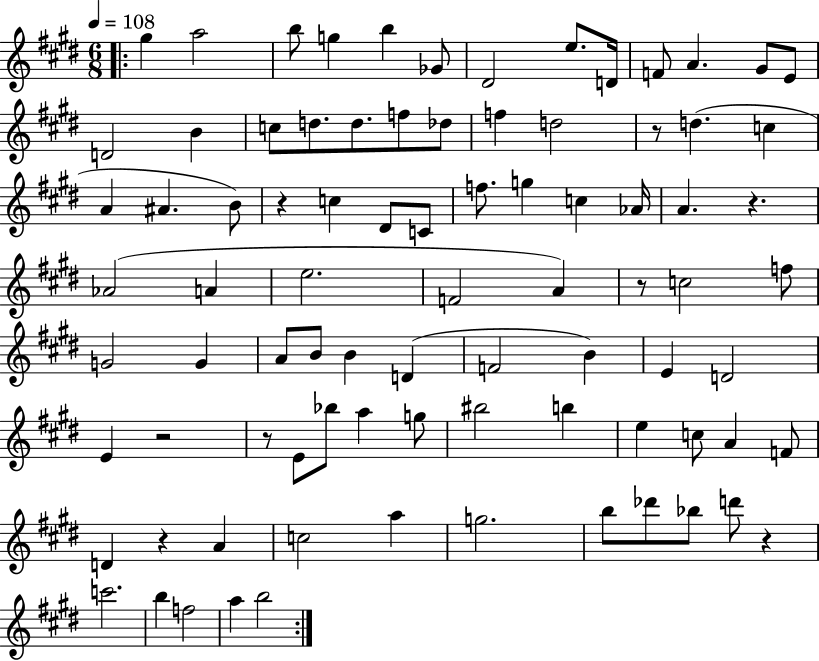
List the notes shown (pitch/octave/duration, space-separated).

G#5/q A5/h B5/e G5/q B5/q Gb4/e D#4/h E5/e. D4/s F4/e A4/q. G#4/e E4/e D4/h B4/q C5/e D5/e. D5/e. F5/e Db5/e F5/q D5/h R/e D5/q. C5/q A4/q A#4/q. B4/e R/q C5/q D#4/e C4/e F5/e. G5/q C5/q Ab4/s A4/q. R/q. Ab4/h A4/q E5/h. F4/h A4/q R/e C5/h F5/e G4/h G4/q A4/e B4/e B4/q D4/q F4/h B4/q E4/q D4/h E4/q R/h R/e E4/e Bb5/e A5/q G5/e B#5/h B5/q E5/q C5/e A4/q F4/e D4/q R/q A4/q C5/h A5/q G5/h. B5/e Db6/e Bb5/e D6/e R/q C6/h. B5/q F5/h A5/q B5/h